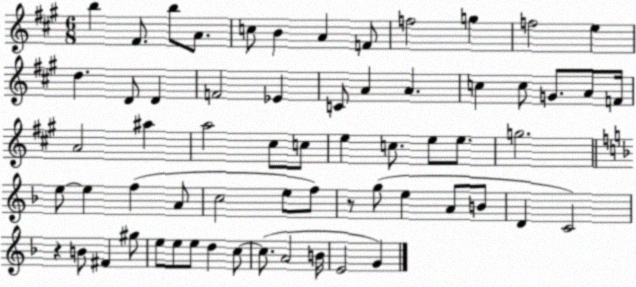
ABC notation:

X:1
T:
M:6/8
L:1/8
K:A
b2 F3/2 b A3/2 | =c B2 A2 =F | =f4 =g2 | =f4 e2 |
d3 D D2 | =F4 _E2 | =C A2 A3 | =c2 =c =G3/2 A =F/2 |
A4 ^a2 | a4 c =c | e2 =c3/2 e e3/2 | =g6 ||
K:F
e- e2 (f2 A | c4 e f) | z (g e2 A =B | D2 C4) |
z2 =B ^F2 ^g | e e e d2 c- | (c3/2 A4 =B/2 | E4 G2) |]